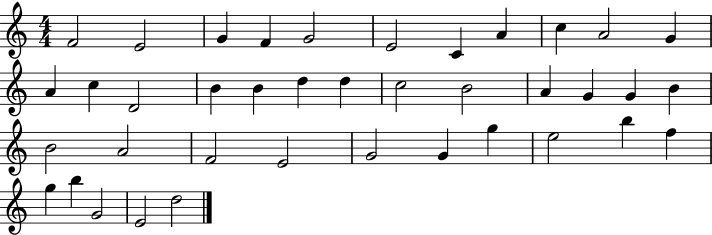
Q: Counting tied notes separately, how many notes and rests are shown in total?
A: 39